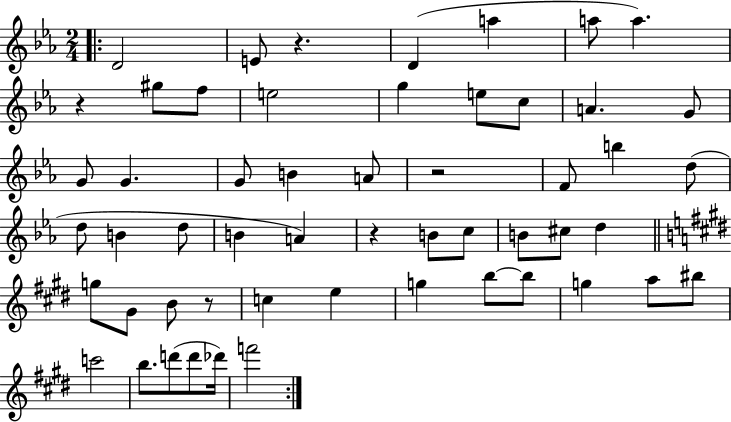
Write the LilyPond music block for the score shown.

{
  \clef treble
  \numericTimeSignature
  \time 2/4
  \key ees \major
  \repeat volta 2 { \bar ".|:" d'2 | e'8 r4. | d'4( a''4 | a''8 a''4.) | \break r4 gis''8 f''8 | e''2 | g''4 e''8 c''8 | a'4. g'8 | \break g'8 g'4. | g'8 b'4 a'8 | r2 | f'8 b''4 d''8( | \break d''8 b'4 d''8 | b'4 a'4) | r4 b'8 c''8 | b'8 cis''8 d''4 | \break \bar "||" \break \key e \major g''8 gis'8 b'8 r8 | c''4 e''4 | g''4 b''8~ b''8 | g''4 a''8 bis''8 | \break c'''2 | b''8. d'''8( d'''8 des'''16) | f'''2 | }
}